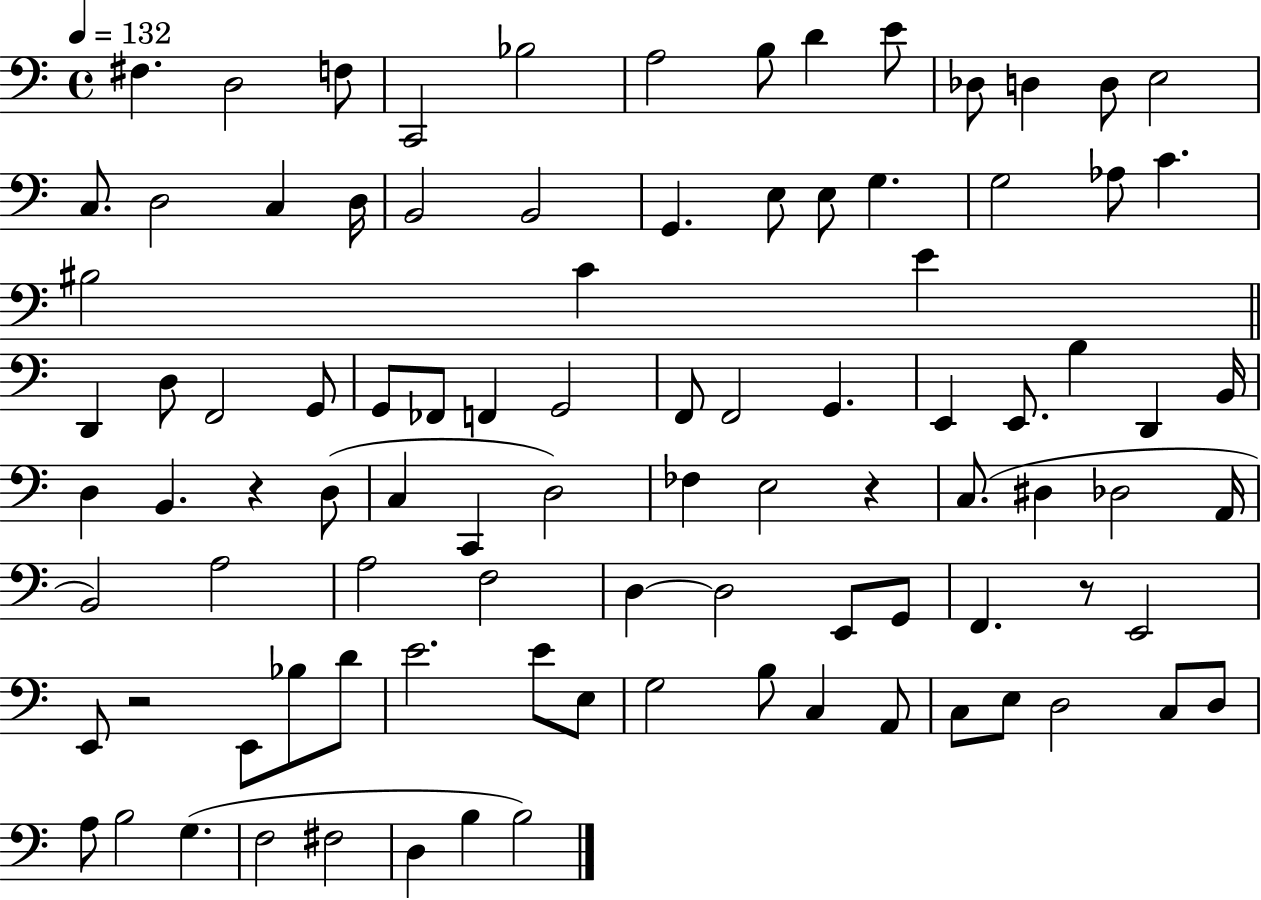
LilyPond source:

{
  \clef bass
  \time 4/4
  \defaultTimeSignature
  \key c \major
  \tempo 4 = 132
  fis4. d2 f8 | c,2 bes2 | a2 b8 d'4 e'8 | des8 d4 d8 e2 | \break c8. d2 c4 d16 | b,2 b,2 | g,4. e8 e8 g4. | g2 aes8 c'4. | \break bis2 c'4 e'4 | \bar "||" \break \key a \minor d,4 d8 f,2 g,8 | g,8 fes,8 f,4 g,2 | f,8 f,2 g,4. | e,4 e,8. b4 d,4 b,16 | \break d4 b,4. r4 d8( | c4 c,4 d2) | fes4 e2 r4 | c8.( dis4 des2 a,16 | \break b,2) a2 | a2 f2 | d4~ d2 e,8 g,8 | f,4. r8 e,2 | \break e,8 r2 e,8 bes8 d'8 | e'2. e'8 e8 | g2 b8 c4 a,8 | c8 e8 d2 c8 d8 | \break a8 b2 g4.( | f2 fis2 | d4 b4 b2) | \bar "|."
}